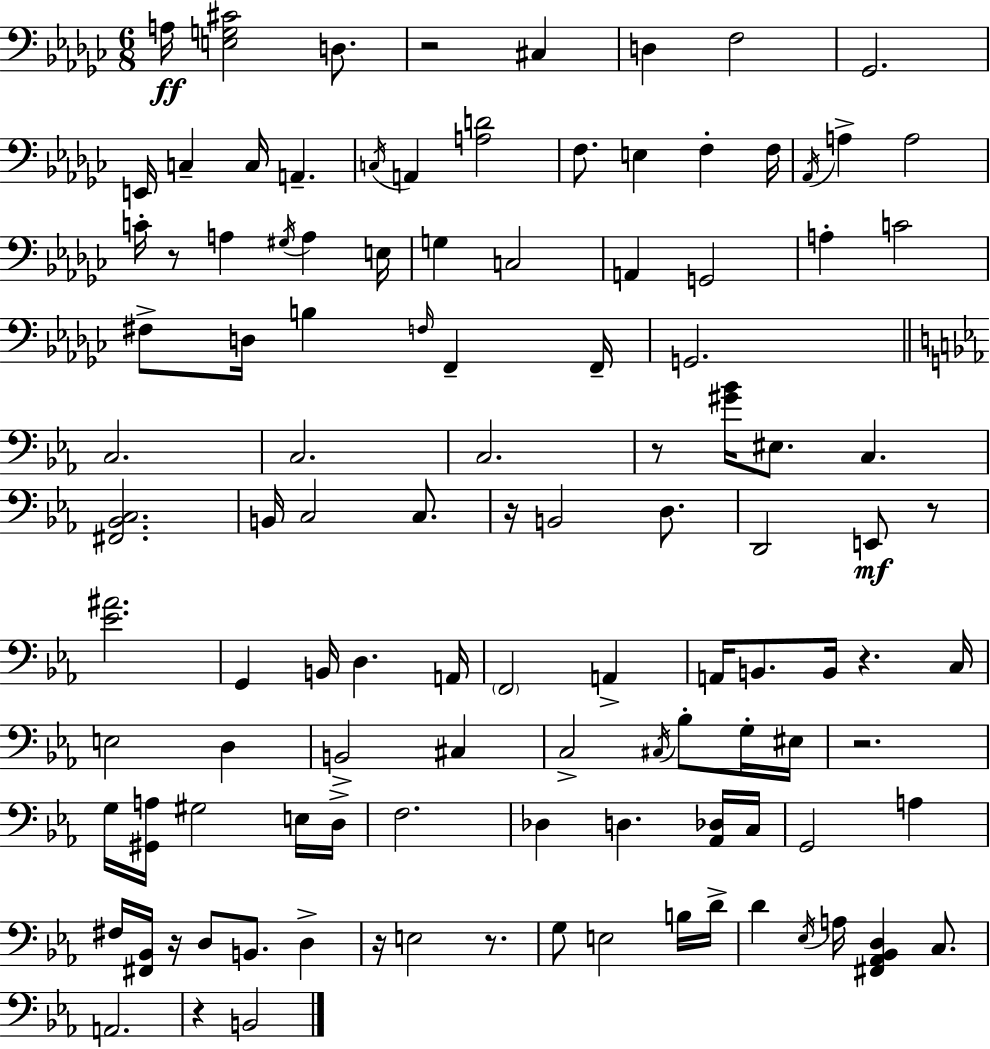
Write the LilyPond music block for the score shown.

{
  \clef bass
  \numericTimeSignature
  \time 6/8
  \key ees \minor
  a16\ff <e g cis'>2 d8. | r2 cis4 | d4 f2 | ges,2. | \break e,16 c4-- c16 a,4.-- | \acciaccatura { c16 } a,4 <a d'>2 | f8. e4 f4-. f16 | \acciaccatura { aes,16 } a4-> a2 | \break c'16-. r8 a4 \acciaccatura { gis16 } a4 e16 | g4 c2 | a,4 g,2 | a4-. c'2 | \break fis8-> d16 b4 \grace { f16 } f,4-- f,16-- | g,2. | \bar "||" \break \key c \minor c2. | c2. | c2. | r8 <gis' bes'>16 eis8. c4. | \break <fis, bes, c>2. | b,16 c2 c8. | r16 b,2 d8. | d,2 e,8\mf r8 | \break <ees' ais'>2. | g,4 b,16 d4. a,16 | \parenthesize f,2 a,4-> | a,16 b,8. b,16 r4. c16 | \break e2 d4 | b,2-> cis4 | c2-> \acciaccatura { cis16 } bes8-. g16-. eis16 | r2. | \break g16 <gis, a>16 gis2 e16 d16-> | f2. | des4 d4. <aes, des>16 c16 | g,2 a4 | \break fis16 <fis, bes,>16 r16 d8 b,8. d4-> | r16 e2 r8. | g8 e2 b16 d'16-> | d'4 \acciaccatura { ees16 } a16 <fis, aes, bes, d>4 c8. | \break a,2. | r4 b,2 | \bar "|."
}